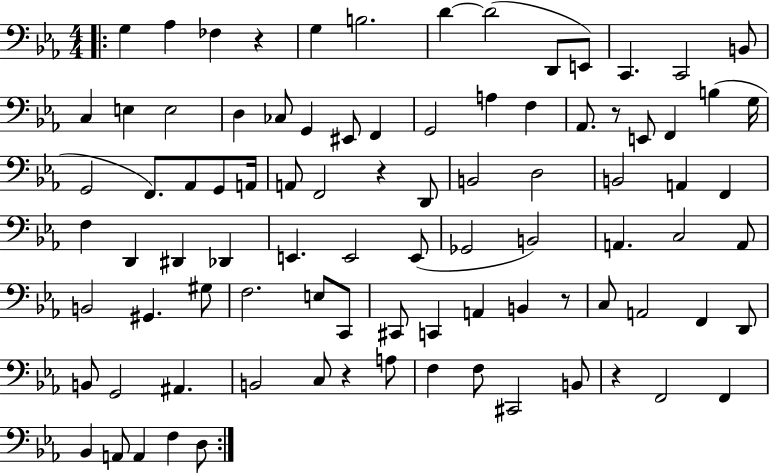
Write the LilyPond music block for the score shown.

{
  \clef bass
  \numericTimeSignature
  \time 4/4
  \key ees \major
  \repeat volta 2 { \bar ".|:" g4 aes4 fes4 r4 | g4 b2. | d'4~ d'2( d,8 e,8) | c,4. c,2 b,8 | \break c4 e4 e2 | d4 ces8 g,4 eis,8 f,4 | g,2 a4 f4 | aes,8. r8 e,8 f,4 b4( g16 | \break g,2 f,8.) aes,8 g,8 a,16 | a,8 f,2 r4 d,8 | b,2 d2 | b,2 a,4 f,4 | \break f4 d,4 dis,4 des,4 | e,4. e,2 e,8( | ges,2 b,2) | a,4. c2 a,8 | \break b,2 gis,4. gis8 | f2. e8 c,8 | cis,8 c,4 a,4 b,4 r8 | c8 a,2 f,4 d,8 | \break b,8 g,2 ais,4. | b,2 c8 r4 a8 | f4 f8 cis,2 b,8 | r4 f,2 f,4 | \break bes,4 a,8 a,4 f4 d8 | }
}